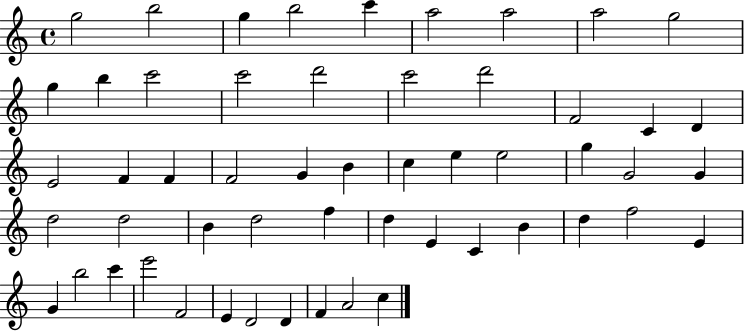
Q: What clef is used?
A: treble